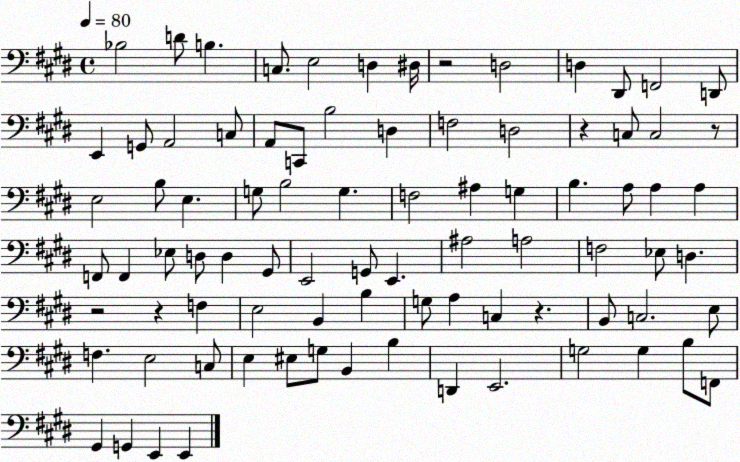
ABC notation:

X:1
T:
M:C
L:1/8
Q:1/4=80
K:E clef=bass
_B,4 =D =B,3 | =C,3/2 E,4 =D,2 ^D,/2 | z4 =D,4 | =D,2 ^D,, =F,,4 =D,, |
E,,2 =G,, A,,4 =C, | A,, =C,, B,4 =D,2 | =F,4 =D,4 | z2 =C, =C,4 z |
E,4 B, E,3 | =G, B,4 =G,3 | =F,4 ^A,2 =G,2 | B,3 A, A,2 A,2 |
=F,, =F,,2 _E, =D, =D,2 G,, | E,,4 =G,, E,,3 | ^A,4 =A,4 | =F,4 _E, =D,3 |
z4 z2 =F,2 | E,4 B,,2 B,2 | =G, A,2 =C,2 z3 | B,, =C,6 E, |
=F,3 E,4 =C, | E,2 ^E, =G, B,,2 B,2 | =D,,2 E,,6 | =G,4 =G,2 B, =F,, |
G,,2 =G,,2 E,,2 E,,2 |]